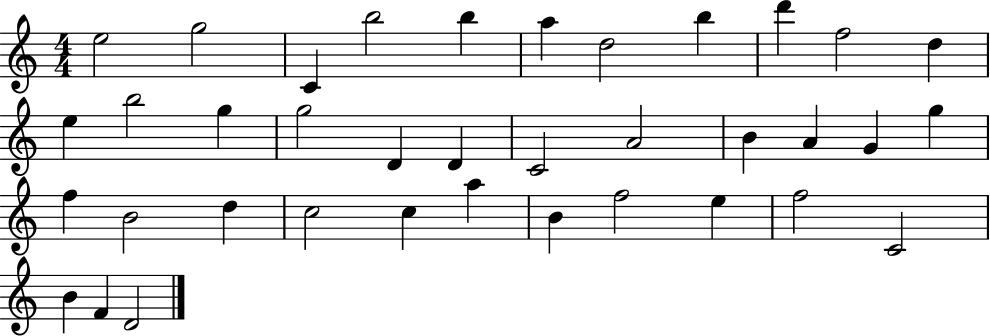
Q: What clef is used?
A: treble